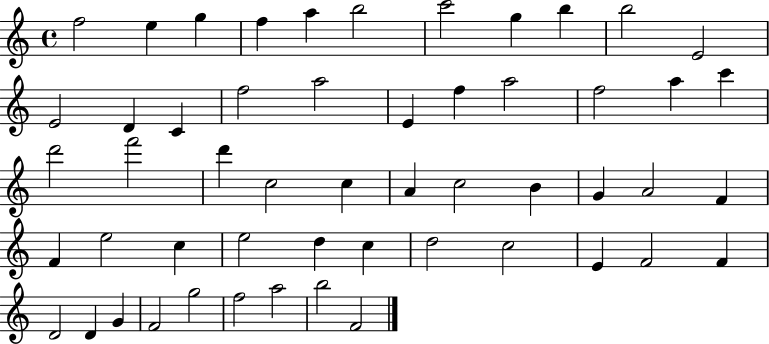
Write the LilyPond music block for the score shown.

{
  \clef treble
  \time 4/4
  \defaultTimeSignature
  \key c \major
  f''2 e''4 g''4 | f''4 a''4 b''2 | c'''2 g''4 b''4 | b''2 e'2 | \break e'2 d'4 c'4 | f''2 a''2 | e'4 f''4 a''2 | f''2 a''4 c'''4 | \break d'''2 f'''2 | d'''4 c''2 c''4 | a'4 c''2 b'4 | g'4 a'2 f'4 | \break f'4 e''2 c''4 | e''2 d''4 c''4 | d''2 c''2 | e'4 f'2 f'4 | \break d'2 d'4 g'4 | f'2 g''2 | f''2 a''2 | b''2 f'2 | \break \bar "|."
}